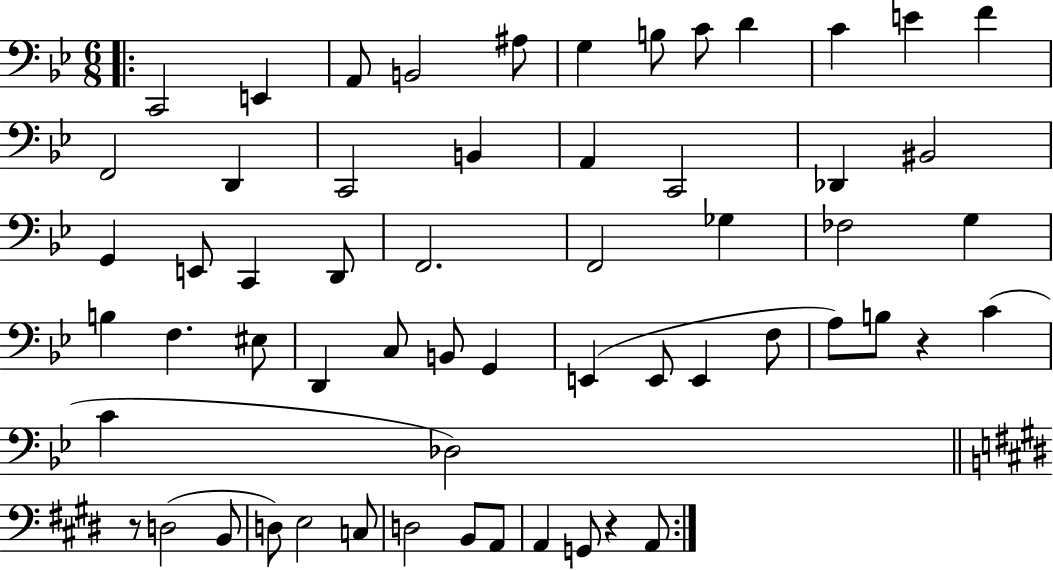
{
  \clef bass
  \numericTimeSignature
  \time 6/8
  \key bes \major
  \repeat volta 2 { \bar ".|:" c,2 e,4 | a,8 b,2 ais8 | g4 b8 c'8 d'4 | c'4 e'4 f'4 | \break f,2 d,4 | c,2 b,4 | a,4 c,2 | des,4 bis,2 | \break g,4 e,8 c,4 d,8 | f,2. | f,2 ges4 | fes2 g4 | \break b4 f4. eis8 | d,4 c8 b,8 g,4 | e,4( e,8 e,4 f8 | a8) b8 r4 c'4( | \break c'4 des2) | \bar "||" \break \key e \major r8 d2( b,8 | d8) e2 c8 | d2 b,8 a,8 | a,4 g,8 r4 a,8 | \break }
}